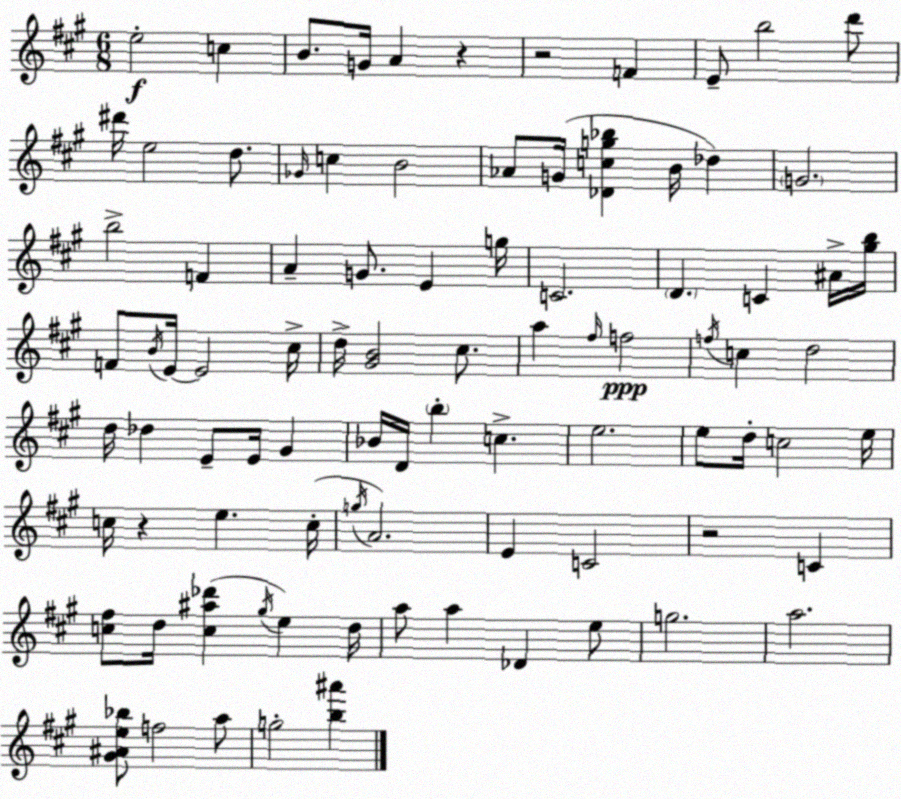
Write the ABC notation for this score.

X:1
T:
M:6/8
L:1/8
K:A
!f!.e4 =c2 | B3/2 =G/2 A2 z2 | z4 =F2 | !tenuto!E b4 d' |
^d'/2 e4 =d3/2 | {_G/2} =c2 B4 | _A (=G/2 [_D=c=g_b]2 =B/2 _d2) | =G6 |
!accent!b4 =F2 | !tenuto!A2 =G3/2 E2 =g/2 | =C6 | D3 =C2 !accent!^A/2 [gb]/2 |
=F {/B/2} E/2- E4 !accent!c/2 | !accent!d/2 [GB]4 c3/2 | a2 {f/2} !ppp!=f4 | {/=f/2} =c2 d4 |
d/2 _d2 !tenuto!E E/2 G2 | _B/2 D/2 .=b2 !accent!=c3 | e6 | e .d/2 =c4 e/2 |
=c/2 z2 e3 (.=c/2 | {/=g/2} A6) | E2 =C4 | z4 =C2 |
[=cf] d/2 ([=c^a_d']2 {/g/2} e2) =d/2 | a a2 _D2 e | =g6 | a6 |
[G^Ae_b] =f4 =a | .=g4 [b^a']2 |]